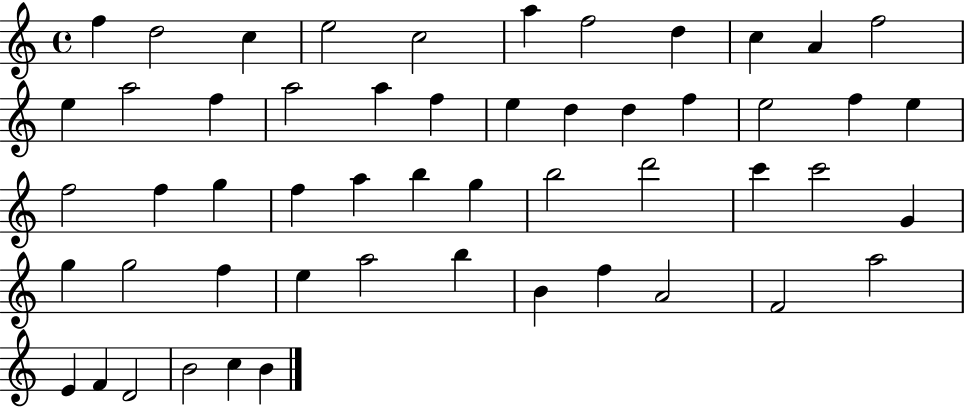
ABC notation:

X:1
T:
M:C
L:1/8
K:C
f2 d4 c2 | e4 c4 | a2 f4 d2 | c2 A2 f4 |
e2 a4 f2 | a4 a2 f2 | e2 d2 d2 f2 | e4 f2 e2 |
f4 f2 g2 | f2 a2 b2 g2 | b4 d'4 | c'2 c'4 G2 |
g2 g4 f2 | e2 a4 b2 | B2 f2 A4 | F4 a4 |
E2 F2 D4 | B4 c2 B2 |]